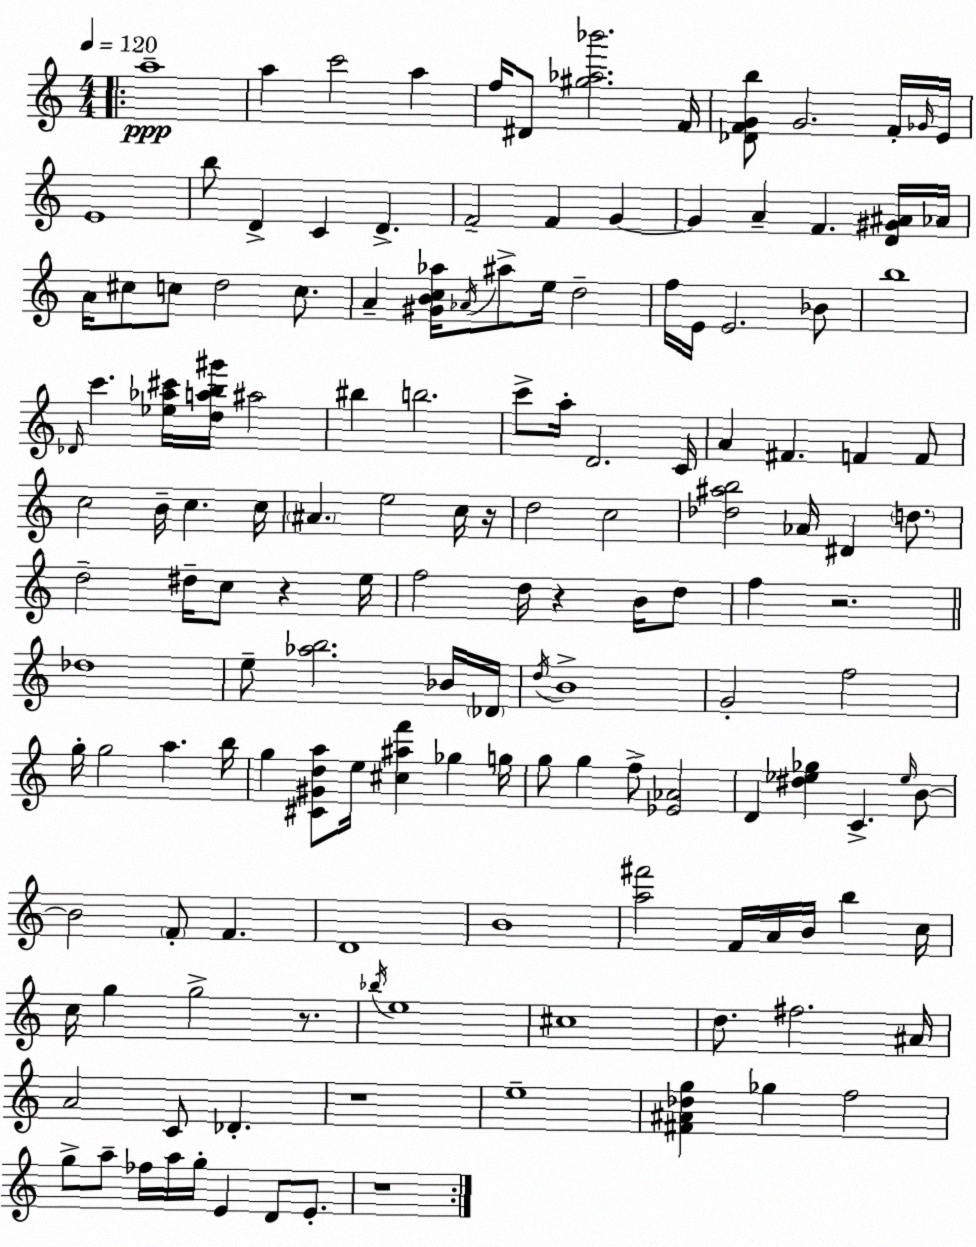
X:1
T:
M:4/4
L:1/8
Q:1/4=120
K:Am
|: !ppp!!tenuto!a8 | a2 c'4 a2 | f/2 ^D [^g_a_b']6 F/2 | [_DFGb] G6 .F/2 {_G/2} E/2 |
E8 | b !accent!D2 C2 !accent!D3 | !tenuto!F4 F2 G2- | G2 !tenuto!A2 F3 [D^G^A]/2 _A/2 |
A/2 ^c =c d4 =c3/2 | !tenuto!A2 [^GBc_a]/2 {/_A/2} !accent!^a e/2 !tenuto!d4 | f/2 E/2 E6 _B | b8 |
{_D/2} c'3 [_e_a^c']/2 [=d=ab^g']/2 ^a4 | ^b2 =b6 | !accent!c' .a/2 D6 C/2 | A2 ^F3 =F2 =F |
c4 !tenuto!B/2 c3 c/2 | ^A3 e4 c/2 z/2 | d4 c4 | [_d^ab]4 _A/2 ^D2 =d3/2 |
!tenuto!d4 !tenuto!^d/2 c z2 e/2 | f4 d/2 z2 B/2 d | f2 z6 ||
K:Am
_d8 | !tenuto!e [_ab]6 _B/2 _D/2 | {/d/2} !accent!B8 | .G4 f4 |
.g/2 g4 a3 b/2 | g2 [^C^Gda] e/2 [^c^af']2 _g2 =g/2 | g g2 !accent!f [_E_A]4 | D2 [^d_e_g]2 !accent!C3 {_e/2} B- |
B4 .F F3 | D8 | B8 | [a^f']4 =F/2 A/2 B/2 b2 c/2 |
c/2 g2 !accent!g4 z3/2 | {/_b/2} e8 | ^c8 | d3/2 ^f6 ^A/2 |
A4 C ._D3 | z8 | !tenuto!e8 | [^F^A_dg]2 _g2 =f4 |
!accent!g !tenuto!a _f/2 a/2 .g/2 E2 D .E3/2 | z8 :|